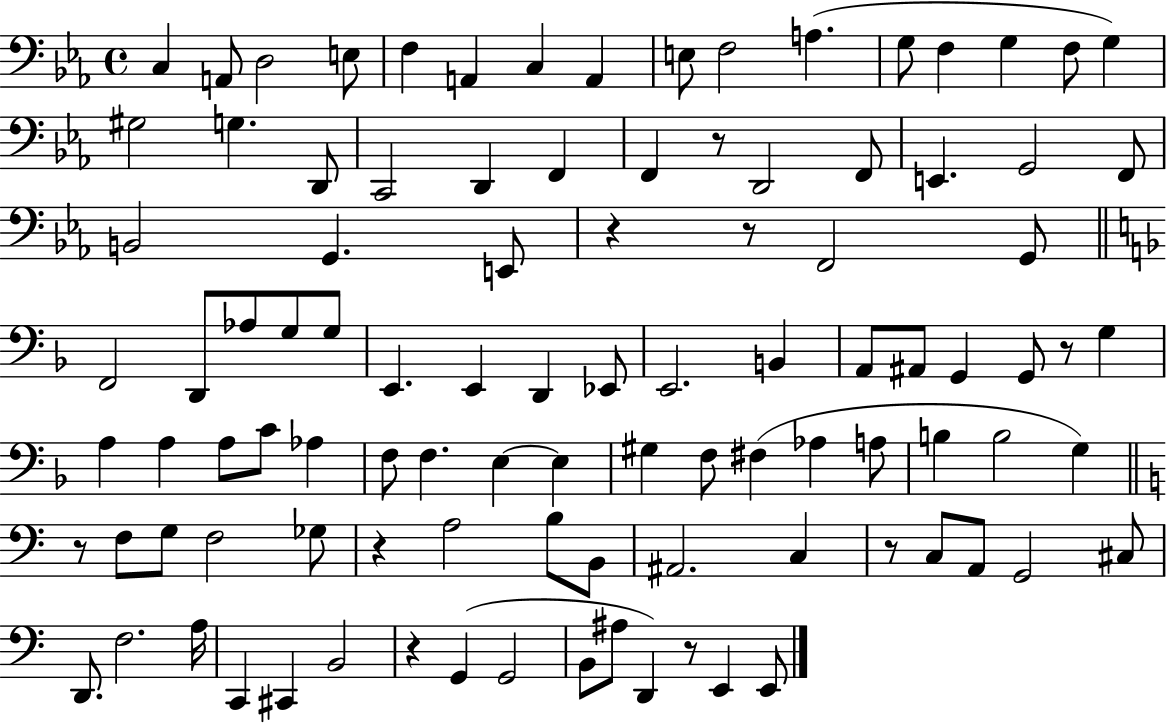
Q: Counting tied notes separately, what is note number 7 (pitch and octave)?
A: C3